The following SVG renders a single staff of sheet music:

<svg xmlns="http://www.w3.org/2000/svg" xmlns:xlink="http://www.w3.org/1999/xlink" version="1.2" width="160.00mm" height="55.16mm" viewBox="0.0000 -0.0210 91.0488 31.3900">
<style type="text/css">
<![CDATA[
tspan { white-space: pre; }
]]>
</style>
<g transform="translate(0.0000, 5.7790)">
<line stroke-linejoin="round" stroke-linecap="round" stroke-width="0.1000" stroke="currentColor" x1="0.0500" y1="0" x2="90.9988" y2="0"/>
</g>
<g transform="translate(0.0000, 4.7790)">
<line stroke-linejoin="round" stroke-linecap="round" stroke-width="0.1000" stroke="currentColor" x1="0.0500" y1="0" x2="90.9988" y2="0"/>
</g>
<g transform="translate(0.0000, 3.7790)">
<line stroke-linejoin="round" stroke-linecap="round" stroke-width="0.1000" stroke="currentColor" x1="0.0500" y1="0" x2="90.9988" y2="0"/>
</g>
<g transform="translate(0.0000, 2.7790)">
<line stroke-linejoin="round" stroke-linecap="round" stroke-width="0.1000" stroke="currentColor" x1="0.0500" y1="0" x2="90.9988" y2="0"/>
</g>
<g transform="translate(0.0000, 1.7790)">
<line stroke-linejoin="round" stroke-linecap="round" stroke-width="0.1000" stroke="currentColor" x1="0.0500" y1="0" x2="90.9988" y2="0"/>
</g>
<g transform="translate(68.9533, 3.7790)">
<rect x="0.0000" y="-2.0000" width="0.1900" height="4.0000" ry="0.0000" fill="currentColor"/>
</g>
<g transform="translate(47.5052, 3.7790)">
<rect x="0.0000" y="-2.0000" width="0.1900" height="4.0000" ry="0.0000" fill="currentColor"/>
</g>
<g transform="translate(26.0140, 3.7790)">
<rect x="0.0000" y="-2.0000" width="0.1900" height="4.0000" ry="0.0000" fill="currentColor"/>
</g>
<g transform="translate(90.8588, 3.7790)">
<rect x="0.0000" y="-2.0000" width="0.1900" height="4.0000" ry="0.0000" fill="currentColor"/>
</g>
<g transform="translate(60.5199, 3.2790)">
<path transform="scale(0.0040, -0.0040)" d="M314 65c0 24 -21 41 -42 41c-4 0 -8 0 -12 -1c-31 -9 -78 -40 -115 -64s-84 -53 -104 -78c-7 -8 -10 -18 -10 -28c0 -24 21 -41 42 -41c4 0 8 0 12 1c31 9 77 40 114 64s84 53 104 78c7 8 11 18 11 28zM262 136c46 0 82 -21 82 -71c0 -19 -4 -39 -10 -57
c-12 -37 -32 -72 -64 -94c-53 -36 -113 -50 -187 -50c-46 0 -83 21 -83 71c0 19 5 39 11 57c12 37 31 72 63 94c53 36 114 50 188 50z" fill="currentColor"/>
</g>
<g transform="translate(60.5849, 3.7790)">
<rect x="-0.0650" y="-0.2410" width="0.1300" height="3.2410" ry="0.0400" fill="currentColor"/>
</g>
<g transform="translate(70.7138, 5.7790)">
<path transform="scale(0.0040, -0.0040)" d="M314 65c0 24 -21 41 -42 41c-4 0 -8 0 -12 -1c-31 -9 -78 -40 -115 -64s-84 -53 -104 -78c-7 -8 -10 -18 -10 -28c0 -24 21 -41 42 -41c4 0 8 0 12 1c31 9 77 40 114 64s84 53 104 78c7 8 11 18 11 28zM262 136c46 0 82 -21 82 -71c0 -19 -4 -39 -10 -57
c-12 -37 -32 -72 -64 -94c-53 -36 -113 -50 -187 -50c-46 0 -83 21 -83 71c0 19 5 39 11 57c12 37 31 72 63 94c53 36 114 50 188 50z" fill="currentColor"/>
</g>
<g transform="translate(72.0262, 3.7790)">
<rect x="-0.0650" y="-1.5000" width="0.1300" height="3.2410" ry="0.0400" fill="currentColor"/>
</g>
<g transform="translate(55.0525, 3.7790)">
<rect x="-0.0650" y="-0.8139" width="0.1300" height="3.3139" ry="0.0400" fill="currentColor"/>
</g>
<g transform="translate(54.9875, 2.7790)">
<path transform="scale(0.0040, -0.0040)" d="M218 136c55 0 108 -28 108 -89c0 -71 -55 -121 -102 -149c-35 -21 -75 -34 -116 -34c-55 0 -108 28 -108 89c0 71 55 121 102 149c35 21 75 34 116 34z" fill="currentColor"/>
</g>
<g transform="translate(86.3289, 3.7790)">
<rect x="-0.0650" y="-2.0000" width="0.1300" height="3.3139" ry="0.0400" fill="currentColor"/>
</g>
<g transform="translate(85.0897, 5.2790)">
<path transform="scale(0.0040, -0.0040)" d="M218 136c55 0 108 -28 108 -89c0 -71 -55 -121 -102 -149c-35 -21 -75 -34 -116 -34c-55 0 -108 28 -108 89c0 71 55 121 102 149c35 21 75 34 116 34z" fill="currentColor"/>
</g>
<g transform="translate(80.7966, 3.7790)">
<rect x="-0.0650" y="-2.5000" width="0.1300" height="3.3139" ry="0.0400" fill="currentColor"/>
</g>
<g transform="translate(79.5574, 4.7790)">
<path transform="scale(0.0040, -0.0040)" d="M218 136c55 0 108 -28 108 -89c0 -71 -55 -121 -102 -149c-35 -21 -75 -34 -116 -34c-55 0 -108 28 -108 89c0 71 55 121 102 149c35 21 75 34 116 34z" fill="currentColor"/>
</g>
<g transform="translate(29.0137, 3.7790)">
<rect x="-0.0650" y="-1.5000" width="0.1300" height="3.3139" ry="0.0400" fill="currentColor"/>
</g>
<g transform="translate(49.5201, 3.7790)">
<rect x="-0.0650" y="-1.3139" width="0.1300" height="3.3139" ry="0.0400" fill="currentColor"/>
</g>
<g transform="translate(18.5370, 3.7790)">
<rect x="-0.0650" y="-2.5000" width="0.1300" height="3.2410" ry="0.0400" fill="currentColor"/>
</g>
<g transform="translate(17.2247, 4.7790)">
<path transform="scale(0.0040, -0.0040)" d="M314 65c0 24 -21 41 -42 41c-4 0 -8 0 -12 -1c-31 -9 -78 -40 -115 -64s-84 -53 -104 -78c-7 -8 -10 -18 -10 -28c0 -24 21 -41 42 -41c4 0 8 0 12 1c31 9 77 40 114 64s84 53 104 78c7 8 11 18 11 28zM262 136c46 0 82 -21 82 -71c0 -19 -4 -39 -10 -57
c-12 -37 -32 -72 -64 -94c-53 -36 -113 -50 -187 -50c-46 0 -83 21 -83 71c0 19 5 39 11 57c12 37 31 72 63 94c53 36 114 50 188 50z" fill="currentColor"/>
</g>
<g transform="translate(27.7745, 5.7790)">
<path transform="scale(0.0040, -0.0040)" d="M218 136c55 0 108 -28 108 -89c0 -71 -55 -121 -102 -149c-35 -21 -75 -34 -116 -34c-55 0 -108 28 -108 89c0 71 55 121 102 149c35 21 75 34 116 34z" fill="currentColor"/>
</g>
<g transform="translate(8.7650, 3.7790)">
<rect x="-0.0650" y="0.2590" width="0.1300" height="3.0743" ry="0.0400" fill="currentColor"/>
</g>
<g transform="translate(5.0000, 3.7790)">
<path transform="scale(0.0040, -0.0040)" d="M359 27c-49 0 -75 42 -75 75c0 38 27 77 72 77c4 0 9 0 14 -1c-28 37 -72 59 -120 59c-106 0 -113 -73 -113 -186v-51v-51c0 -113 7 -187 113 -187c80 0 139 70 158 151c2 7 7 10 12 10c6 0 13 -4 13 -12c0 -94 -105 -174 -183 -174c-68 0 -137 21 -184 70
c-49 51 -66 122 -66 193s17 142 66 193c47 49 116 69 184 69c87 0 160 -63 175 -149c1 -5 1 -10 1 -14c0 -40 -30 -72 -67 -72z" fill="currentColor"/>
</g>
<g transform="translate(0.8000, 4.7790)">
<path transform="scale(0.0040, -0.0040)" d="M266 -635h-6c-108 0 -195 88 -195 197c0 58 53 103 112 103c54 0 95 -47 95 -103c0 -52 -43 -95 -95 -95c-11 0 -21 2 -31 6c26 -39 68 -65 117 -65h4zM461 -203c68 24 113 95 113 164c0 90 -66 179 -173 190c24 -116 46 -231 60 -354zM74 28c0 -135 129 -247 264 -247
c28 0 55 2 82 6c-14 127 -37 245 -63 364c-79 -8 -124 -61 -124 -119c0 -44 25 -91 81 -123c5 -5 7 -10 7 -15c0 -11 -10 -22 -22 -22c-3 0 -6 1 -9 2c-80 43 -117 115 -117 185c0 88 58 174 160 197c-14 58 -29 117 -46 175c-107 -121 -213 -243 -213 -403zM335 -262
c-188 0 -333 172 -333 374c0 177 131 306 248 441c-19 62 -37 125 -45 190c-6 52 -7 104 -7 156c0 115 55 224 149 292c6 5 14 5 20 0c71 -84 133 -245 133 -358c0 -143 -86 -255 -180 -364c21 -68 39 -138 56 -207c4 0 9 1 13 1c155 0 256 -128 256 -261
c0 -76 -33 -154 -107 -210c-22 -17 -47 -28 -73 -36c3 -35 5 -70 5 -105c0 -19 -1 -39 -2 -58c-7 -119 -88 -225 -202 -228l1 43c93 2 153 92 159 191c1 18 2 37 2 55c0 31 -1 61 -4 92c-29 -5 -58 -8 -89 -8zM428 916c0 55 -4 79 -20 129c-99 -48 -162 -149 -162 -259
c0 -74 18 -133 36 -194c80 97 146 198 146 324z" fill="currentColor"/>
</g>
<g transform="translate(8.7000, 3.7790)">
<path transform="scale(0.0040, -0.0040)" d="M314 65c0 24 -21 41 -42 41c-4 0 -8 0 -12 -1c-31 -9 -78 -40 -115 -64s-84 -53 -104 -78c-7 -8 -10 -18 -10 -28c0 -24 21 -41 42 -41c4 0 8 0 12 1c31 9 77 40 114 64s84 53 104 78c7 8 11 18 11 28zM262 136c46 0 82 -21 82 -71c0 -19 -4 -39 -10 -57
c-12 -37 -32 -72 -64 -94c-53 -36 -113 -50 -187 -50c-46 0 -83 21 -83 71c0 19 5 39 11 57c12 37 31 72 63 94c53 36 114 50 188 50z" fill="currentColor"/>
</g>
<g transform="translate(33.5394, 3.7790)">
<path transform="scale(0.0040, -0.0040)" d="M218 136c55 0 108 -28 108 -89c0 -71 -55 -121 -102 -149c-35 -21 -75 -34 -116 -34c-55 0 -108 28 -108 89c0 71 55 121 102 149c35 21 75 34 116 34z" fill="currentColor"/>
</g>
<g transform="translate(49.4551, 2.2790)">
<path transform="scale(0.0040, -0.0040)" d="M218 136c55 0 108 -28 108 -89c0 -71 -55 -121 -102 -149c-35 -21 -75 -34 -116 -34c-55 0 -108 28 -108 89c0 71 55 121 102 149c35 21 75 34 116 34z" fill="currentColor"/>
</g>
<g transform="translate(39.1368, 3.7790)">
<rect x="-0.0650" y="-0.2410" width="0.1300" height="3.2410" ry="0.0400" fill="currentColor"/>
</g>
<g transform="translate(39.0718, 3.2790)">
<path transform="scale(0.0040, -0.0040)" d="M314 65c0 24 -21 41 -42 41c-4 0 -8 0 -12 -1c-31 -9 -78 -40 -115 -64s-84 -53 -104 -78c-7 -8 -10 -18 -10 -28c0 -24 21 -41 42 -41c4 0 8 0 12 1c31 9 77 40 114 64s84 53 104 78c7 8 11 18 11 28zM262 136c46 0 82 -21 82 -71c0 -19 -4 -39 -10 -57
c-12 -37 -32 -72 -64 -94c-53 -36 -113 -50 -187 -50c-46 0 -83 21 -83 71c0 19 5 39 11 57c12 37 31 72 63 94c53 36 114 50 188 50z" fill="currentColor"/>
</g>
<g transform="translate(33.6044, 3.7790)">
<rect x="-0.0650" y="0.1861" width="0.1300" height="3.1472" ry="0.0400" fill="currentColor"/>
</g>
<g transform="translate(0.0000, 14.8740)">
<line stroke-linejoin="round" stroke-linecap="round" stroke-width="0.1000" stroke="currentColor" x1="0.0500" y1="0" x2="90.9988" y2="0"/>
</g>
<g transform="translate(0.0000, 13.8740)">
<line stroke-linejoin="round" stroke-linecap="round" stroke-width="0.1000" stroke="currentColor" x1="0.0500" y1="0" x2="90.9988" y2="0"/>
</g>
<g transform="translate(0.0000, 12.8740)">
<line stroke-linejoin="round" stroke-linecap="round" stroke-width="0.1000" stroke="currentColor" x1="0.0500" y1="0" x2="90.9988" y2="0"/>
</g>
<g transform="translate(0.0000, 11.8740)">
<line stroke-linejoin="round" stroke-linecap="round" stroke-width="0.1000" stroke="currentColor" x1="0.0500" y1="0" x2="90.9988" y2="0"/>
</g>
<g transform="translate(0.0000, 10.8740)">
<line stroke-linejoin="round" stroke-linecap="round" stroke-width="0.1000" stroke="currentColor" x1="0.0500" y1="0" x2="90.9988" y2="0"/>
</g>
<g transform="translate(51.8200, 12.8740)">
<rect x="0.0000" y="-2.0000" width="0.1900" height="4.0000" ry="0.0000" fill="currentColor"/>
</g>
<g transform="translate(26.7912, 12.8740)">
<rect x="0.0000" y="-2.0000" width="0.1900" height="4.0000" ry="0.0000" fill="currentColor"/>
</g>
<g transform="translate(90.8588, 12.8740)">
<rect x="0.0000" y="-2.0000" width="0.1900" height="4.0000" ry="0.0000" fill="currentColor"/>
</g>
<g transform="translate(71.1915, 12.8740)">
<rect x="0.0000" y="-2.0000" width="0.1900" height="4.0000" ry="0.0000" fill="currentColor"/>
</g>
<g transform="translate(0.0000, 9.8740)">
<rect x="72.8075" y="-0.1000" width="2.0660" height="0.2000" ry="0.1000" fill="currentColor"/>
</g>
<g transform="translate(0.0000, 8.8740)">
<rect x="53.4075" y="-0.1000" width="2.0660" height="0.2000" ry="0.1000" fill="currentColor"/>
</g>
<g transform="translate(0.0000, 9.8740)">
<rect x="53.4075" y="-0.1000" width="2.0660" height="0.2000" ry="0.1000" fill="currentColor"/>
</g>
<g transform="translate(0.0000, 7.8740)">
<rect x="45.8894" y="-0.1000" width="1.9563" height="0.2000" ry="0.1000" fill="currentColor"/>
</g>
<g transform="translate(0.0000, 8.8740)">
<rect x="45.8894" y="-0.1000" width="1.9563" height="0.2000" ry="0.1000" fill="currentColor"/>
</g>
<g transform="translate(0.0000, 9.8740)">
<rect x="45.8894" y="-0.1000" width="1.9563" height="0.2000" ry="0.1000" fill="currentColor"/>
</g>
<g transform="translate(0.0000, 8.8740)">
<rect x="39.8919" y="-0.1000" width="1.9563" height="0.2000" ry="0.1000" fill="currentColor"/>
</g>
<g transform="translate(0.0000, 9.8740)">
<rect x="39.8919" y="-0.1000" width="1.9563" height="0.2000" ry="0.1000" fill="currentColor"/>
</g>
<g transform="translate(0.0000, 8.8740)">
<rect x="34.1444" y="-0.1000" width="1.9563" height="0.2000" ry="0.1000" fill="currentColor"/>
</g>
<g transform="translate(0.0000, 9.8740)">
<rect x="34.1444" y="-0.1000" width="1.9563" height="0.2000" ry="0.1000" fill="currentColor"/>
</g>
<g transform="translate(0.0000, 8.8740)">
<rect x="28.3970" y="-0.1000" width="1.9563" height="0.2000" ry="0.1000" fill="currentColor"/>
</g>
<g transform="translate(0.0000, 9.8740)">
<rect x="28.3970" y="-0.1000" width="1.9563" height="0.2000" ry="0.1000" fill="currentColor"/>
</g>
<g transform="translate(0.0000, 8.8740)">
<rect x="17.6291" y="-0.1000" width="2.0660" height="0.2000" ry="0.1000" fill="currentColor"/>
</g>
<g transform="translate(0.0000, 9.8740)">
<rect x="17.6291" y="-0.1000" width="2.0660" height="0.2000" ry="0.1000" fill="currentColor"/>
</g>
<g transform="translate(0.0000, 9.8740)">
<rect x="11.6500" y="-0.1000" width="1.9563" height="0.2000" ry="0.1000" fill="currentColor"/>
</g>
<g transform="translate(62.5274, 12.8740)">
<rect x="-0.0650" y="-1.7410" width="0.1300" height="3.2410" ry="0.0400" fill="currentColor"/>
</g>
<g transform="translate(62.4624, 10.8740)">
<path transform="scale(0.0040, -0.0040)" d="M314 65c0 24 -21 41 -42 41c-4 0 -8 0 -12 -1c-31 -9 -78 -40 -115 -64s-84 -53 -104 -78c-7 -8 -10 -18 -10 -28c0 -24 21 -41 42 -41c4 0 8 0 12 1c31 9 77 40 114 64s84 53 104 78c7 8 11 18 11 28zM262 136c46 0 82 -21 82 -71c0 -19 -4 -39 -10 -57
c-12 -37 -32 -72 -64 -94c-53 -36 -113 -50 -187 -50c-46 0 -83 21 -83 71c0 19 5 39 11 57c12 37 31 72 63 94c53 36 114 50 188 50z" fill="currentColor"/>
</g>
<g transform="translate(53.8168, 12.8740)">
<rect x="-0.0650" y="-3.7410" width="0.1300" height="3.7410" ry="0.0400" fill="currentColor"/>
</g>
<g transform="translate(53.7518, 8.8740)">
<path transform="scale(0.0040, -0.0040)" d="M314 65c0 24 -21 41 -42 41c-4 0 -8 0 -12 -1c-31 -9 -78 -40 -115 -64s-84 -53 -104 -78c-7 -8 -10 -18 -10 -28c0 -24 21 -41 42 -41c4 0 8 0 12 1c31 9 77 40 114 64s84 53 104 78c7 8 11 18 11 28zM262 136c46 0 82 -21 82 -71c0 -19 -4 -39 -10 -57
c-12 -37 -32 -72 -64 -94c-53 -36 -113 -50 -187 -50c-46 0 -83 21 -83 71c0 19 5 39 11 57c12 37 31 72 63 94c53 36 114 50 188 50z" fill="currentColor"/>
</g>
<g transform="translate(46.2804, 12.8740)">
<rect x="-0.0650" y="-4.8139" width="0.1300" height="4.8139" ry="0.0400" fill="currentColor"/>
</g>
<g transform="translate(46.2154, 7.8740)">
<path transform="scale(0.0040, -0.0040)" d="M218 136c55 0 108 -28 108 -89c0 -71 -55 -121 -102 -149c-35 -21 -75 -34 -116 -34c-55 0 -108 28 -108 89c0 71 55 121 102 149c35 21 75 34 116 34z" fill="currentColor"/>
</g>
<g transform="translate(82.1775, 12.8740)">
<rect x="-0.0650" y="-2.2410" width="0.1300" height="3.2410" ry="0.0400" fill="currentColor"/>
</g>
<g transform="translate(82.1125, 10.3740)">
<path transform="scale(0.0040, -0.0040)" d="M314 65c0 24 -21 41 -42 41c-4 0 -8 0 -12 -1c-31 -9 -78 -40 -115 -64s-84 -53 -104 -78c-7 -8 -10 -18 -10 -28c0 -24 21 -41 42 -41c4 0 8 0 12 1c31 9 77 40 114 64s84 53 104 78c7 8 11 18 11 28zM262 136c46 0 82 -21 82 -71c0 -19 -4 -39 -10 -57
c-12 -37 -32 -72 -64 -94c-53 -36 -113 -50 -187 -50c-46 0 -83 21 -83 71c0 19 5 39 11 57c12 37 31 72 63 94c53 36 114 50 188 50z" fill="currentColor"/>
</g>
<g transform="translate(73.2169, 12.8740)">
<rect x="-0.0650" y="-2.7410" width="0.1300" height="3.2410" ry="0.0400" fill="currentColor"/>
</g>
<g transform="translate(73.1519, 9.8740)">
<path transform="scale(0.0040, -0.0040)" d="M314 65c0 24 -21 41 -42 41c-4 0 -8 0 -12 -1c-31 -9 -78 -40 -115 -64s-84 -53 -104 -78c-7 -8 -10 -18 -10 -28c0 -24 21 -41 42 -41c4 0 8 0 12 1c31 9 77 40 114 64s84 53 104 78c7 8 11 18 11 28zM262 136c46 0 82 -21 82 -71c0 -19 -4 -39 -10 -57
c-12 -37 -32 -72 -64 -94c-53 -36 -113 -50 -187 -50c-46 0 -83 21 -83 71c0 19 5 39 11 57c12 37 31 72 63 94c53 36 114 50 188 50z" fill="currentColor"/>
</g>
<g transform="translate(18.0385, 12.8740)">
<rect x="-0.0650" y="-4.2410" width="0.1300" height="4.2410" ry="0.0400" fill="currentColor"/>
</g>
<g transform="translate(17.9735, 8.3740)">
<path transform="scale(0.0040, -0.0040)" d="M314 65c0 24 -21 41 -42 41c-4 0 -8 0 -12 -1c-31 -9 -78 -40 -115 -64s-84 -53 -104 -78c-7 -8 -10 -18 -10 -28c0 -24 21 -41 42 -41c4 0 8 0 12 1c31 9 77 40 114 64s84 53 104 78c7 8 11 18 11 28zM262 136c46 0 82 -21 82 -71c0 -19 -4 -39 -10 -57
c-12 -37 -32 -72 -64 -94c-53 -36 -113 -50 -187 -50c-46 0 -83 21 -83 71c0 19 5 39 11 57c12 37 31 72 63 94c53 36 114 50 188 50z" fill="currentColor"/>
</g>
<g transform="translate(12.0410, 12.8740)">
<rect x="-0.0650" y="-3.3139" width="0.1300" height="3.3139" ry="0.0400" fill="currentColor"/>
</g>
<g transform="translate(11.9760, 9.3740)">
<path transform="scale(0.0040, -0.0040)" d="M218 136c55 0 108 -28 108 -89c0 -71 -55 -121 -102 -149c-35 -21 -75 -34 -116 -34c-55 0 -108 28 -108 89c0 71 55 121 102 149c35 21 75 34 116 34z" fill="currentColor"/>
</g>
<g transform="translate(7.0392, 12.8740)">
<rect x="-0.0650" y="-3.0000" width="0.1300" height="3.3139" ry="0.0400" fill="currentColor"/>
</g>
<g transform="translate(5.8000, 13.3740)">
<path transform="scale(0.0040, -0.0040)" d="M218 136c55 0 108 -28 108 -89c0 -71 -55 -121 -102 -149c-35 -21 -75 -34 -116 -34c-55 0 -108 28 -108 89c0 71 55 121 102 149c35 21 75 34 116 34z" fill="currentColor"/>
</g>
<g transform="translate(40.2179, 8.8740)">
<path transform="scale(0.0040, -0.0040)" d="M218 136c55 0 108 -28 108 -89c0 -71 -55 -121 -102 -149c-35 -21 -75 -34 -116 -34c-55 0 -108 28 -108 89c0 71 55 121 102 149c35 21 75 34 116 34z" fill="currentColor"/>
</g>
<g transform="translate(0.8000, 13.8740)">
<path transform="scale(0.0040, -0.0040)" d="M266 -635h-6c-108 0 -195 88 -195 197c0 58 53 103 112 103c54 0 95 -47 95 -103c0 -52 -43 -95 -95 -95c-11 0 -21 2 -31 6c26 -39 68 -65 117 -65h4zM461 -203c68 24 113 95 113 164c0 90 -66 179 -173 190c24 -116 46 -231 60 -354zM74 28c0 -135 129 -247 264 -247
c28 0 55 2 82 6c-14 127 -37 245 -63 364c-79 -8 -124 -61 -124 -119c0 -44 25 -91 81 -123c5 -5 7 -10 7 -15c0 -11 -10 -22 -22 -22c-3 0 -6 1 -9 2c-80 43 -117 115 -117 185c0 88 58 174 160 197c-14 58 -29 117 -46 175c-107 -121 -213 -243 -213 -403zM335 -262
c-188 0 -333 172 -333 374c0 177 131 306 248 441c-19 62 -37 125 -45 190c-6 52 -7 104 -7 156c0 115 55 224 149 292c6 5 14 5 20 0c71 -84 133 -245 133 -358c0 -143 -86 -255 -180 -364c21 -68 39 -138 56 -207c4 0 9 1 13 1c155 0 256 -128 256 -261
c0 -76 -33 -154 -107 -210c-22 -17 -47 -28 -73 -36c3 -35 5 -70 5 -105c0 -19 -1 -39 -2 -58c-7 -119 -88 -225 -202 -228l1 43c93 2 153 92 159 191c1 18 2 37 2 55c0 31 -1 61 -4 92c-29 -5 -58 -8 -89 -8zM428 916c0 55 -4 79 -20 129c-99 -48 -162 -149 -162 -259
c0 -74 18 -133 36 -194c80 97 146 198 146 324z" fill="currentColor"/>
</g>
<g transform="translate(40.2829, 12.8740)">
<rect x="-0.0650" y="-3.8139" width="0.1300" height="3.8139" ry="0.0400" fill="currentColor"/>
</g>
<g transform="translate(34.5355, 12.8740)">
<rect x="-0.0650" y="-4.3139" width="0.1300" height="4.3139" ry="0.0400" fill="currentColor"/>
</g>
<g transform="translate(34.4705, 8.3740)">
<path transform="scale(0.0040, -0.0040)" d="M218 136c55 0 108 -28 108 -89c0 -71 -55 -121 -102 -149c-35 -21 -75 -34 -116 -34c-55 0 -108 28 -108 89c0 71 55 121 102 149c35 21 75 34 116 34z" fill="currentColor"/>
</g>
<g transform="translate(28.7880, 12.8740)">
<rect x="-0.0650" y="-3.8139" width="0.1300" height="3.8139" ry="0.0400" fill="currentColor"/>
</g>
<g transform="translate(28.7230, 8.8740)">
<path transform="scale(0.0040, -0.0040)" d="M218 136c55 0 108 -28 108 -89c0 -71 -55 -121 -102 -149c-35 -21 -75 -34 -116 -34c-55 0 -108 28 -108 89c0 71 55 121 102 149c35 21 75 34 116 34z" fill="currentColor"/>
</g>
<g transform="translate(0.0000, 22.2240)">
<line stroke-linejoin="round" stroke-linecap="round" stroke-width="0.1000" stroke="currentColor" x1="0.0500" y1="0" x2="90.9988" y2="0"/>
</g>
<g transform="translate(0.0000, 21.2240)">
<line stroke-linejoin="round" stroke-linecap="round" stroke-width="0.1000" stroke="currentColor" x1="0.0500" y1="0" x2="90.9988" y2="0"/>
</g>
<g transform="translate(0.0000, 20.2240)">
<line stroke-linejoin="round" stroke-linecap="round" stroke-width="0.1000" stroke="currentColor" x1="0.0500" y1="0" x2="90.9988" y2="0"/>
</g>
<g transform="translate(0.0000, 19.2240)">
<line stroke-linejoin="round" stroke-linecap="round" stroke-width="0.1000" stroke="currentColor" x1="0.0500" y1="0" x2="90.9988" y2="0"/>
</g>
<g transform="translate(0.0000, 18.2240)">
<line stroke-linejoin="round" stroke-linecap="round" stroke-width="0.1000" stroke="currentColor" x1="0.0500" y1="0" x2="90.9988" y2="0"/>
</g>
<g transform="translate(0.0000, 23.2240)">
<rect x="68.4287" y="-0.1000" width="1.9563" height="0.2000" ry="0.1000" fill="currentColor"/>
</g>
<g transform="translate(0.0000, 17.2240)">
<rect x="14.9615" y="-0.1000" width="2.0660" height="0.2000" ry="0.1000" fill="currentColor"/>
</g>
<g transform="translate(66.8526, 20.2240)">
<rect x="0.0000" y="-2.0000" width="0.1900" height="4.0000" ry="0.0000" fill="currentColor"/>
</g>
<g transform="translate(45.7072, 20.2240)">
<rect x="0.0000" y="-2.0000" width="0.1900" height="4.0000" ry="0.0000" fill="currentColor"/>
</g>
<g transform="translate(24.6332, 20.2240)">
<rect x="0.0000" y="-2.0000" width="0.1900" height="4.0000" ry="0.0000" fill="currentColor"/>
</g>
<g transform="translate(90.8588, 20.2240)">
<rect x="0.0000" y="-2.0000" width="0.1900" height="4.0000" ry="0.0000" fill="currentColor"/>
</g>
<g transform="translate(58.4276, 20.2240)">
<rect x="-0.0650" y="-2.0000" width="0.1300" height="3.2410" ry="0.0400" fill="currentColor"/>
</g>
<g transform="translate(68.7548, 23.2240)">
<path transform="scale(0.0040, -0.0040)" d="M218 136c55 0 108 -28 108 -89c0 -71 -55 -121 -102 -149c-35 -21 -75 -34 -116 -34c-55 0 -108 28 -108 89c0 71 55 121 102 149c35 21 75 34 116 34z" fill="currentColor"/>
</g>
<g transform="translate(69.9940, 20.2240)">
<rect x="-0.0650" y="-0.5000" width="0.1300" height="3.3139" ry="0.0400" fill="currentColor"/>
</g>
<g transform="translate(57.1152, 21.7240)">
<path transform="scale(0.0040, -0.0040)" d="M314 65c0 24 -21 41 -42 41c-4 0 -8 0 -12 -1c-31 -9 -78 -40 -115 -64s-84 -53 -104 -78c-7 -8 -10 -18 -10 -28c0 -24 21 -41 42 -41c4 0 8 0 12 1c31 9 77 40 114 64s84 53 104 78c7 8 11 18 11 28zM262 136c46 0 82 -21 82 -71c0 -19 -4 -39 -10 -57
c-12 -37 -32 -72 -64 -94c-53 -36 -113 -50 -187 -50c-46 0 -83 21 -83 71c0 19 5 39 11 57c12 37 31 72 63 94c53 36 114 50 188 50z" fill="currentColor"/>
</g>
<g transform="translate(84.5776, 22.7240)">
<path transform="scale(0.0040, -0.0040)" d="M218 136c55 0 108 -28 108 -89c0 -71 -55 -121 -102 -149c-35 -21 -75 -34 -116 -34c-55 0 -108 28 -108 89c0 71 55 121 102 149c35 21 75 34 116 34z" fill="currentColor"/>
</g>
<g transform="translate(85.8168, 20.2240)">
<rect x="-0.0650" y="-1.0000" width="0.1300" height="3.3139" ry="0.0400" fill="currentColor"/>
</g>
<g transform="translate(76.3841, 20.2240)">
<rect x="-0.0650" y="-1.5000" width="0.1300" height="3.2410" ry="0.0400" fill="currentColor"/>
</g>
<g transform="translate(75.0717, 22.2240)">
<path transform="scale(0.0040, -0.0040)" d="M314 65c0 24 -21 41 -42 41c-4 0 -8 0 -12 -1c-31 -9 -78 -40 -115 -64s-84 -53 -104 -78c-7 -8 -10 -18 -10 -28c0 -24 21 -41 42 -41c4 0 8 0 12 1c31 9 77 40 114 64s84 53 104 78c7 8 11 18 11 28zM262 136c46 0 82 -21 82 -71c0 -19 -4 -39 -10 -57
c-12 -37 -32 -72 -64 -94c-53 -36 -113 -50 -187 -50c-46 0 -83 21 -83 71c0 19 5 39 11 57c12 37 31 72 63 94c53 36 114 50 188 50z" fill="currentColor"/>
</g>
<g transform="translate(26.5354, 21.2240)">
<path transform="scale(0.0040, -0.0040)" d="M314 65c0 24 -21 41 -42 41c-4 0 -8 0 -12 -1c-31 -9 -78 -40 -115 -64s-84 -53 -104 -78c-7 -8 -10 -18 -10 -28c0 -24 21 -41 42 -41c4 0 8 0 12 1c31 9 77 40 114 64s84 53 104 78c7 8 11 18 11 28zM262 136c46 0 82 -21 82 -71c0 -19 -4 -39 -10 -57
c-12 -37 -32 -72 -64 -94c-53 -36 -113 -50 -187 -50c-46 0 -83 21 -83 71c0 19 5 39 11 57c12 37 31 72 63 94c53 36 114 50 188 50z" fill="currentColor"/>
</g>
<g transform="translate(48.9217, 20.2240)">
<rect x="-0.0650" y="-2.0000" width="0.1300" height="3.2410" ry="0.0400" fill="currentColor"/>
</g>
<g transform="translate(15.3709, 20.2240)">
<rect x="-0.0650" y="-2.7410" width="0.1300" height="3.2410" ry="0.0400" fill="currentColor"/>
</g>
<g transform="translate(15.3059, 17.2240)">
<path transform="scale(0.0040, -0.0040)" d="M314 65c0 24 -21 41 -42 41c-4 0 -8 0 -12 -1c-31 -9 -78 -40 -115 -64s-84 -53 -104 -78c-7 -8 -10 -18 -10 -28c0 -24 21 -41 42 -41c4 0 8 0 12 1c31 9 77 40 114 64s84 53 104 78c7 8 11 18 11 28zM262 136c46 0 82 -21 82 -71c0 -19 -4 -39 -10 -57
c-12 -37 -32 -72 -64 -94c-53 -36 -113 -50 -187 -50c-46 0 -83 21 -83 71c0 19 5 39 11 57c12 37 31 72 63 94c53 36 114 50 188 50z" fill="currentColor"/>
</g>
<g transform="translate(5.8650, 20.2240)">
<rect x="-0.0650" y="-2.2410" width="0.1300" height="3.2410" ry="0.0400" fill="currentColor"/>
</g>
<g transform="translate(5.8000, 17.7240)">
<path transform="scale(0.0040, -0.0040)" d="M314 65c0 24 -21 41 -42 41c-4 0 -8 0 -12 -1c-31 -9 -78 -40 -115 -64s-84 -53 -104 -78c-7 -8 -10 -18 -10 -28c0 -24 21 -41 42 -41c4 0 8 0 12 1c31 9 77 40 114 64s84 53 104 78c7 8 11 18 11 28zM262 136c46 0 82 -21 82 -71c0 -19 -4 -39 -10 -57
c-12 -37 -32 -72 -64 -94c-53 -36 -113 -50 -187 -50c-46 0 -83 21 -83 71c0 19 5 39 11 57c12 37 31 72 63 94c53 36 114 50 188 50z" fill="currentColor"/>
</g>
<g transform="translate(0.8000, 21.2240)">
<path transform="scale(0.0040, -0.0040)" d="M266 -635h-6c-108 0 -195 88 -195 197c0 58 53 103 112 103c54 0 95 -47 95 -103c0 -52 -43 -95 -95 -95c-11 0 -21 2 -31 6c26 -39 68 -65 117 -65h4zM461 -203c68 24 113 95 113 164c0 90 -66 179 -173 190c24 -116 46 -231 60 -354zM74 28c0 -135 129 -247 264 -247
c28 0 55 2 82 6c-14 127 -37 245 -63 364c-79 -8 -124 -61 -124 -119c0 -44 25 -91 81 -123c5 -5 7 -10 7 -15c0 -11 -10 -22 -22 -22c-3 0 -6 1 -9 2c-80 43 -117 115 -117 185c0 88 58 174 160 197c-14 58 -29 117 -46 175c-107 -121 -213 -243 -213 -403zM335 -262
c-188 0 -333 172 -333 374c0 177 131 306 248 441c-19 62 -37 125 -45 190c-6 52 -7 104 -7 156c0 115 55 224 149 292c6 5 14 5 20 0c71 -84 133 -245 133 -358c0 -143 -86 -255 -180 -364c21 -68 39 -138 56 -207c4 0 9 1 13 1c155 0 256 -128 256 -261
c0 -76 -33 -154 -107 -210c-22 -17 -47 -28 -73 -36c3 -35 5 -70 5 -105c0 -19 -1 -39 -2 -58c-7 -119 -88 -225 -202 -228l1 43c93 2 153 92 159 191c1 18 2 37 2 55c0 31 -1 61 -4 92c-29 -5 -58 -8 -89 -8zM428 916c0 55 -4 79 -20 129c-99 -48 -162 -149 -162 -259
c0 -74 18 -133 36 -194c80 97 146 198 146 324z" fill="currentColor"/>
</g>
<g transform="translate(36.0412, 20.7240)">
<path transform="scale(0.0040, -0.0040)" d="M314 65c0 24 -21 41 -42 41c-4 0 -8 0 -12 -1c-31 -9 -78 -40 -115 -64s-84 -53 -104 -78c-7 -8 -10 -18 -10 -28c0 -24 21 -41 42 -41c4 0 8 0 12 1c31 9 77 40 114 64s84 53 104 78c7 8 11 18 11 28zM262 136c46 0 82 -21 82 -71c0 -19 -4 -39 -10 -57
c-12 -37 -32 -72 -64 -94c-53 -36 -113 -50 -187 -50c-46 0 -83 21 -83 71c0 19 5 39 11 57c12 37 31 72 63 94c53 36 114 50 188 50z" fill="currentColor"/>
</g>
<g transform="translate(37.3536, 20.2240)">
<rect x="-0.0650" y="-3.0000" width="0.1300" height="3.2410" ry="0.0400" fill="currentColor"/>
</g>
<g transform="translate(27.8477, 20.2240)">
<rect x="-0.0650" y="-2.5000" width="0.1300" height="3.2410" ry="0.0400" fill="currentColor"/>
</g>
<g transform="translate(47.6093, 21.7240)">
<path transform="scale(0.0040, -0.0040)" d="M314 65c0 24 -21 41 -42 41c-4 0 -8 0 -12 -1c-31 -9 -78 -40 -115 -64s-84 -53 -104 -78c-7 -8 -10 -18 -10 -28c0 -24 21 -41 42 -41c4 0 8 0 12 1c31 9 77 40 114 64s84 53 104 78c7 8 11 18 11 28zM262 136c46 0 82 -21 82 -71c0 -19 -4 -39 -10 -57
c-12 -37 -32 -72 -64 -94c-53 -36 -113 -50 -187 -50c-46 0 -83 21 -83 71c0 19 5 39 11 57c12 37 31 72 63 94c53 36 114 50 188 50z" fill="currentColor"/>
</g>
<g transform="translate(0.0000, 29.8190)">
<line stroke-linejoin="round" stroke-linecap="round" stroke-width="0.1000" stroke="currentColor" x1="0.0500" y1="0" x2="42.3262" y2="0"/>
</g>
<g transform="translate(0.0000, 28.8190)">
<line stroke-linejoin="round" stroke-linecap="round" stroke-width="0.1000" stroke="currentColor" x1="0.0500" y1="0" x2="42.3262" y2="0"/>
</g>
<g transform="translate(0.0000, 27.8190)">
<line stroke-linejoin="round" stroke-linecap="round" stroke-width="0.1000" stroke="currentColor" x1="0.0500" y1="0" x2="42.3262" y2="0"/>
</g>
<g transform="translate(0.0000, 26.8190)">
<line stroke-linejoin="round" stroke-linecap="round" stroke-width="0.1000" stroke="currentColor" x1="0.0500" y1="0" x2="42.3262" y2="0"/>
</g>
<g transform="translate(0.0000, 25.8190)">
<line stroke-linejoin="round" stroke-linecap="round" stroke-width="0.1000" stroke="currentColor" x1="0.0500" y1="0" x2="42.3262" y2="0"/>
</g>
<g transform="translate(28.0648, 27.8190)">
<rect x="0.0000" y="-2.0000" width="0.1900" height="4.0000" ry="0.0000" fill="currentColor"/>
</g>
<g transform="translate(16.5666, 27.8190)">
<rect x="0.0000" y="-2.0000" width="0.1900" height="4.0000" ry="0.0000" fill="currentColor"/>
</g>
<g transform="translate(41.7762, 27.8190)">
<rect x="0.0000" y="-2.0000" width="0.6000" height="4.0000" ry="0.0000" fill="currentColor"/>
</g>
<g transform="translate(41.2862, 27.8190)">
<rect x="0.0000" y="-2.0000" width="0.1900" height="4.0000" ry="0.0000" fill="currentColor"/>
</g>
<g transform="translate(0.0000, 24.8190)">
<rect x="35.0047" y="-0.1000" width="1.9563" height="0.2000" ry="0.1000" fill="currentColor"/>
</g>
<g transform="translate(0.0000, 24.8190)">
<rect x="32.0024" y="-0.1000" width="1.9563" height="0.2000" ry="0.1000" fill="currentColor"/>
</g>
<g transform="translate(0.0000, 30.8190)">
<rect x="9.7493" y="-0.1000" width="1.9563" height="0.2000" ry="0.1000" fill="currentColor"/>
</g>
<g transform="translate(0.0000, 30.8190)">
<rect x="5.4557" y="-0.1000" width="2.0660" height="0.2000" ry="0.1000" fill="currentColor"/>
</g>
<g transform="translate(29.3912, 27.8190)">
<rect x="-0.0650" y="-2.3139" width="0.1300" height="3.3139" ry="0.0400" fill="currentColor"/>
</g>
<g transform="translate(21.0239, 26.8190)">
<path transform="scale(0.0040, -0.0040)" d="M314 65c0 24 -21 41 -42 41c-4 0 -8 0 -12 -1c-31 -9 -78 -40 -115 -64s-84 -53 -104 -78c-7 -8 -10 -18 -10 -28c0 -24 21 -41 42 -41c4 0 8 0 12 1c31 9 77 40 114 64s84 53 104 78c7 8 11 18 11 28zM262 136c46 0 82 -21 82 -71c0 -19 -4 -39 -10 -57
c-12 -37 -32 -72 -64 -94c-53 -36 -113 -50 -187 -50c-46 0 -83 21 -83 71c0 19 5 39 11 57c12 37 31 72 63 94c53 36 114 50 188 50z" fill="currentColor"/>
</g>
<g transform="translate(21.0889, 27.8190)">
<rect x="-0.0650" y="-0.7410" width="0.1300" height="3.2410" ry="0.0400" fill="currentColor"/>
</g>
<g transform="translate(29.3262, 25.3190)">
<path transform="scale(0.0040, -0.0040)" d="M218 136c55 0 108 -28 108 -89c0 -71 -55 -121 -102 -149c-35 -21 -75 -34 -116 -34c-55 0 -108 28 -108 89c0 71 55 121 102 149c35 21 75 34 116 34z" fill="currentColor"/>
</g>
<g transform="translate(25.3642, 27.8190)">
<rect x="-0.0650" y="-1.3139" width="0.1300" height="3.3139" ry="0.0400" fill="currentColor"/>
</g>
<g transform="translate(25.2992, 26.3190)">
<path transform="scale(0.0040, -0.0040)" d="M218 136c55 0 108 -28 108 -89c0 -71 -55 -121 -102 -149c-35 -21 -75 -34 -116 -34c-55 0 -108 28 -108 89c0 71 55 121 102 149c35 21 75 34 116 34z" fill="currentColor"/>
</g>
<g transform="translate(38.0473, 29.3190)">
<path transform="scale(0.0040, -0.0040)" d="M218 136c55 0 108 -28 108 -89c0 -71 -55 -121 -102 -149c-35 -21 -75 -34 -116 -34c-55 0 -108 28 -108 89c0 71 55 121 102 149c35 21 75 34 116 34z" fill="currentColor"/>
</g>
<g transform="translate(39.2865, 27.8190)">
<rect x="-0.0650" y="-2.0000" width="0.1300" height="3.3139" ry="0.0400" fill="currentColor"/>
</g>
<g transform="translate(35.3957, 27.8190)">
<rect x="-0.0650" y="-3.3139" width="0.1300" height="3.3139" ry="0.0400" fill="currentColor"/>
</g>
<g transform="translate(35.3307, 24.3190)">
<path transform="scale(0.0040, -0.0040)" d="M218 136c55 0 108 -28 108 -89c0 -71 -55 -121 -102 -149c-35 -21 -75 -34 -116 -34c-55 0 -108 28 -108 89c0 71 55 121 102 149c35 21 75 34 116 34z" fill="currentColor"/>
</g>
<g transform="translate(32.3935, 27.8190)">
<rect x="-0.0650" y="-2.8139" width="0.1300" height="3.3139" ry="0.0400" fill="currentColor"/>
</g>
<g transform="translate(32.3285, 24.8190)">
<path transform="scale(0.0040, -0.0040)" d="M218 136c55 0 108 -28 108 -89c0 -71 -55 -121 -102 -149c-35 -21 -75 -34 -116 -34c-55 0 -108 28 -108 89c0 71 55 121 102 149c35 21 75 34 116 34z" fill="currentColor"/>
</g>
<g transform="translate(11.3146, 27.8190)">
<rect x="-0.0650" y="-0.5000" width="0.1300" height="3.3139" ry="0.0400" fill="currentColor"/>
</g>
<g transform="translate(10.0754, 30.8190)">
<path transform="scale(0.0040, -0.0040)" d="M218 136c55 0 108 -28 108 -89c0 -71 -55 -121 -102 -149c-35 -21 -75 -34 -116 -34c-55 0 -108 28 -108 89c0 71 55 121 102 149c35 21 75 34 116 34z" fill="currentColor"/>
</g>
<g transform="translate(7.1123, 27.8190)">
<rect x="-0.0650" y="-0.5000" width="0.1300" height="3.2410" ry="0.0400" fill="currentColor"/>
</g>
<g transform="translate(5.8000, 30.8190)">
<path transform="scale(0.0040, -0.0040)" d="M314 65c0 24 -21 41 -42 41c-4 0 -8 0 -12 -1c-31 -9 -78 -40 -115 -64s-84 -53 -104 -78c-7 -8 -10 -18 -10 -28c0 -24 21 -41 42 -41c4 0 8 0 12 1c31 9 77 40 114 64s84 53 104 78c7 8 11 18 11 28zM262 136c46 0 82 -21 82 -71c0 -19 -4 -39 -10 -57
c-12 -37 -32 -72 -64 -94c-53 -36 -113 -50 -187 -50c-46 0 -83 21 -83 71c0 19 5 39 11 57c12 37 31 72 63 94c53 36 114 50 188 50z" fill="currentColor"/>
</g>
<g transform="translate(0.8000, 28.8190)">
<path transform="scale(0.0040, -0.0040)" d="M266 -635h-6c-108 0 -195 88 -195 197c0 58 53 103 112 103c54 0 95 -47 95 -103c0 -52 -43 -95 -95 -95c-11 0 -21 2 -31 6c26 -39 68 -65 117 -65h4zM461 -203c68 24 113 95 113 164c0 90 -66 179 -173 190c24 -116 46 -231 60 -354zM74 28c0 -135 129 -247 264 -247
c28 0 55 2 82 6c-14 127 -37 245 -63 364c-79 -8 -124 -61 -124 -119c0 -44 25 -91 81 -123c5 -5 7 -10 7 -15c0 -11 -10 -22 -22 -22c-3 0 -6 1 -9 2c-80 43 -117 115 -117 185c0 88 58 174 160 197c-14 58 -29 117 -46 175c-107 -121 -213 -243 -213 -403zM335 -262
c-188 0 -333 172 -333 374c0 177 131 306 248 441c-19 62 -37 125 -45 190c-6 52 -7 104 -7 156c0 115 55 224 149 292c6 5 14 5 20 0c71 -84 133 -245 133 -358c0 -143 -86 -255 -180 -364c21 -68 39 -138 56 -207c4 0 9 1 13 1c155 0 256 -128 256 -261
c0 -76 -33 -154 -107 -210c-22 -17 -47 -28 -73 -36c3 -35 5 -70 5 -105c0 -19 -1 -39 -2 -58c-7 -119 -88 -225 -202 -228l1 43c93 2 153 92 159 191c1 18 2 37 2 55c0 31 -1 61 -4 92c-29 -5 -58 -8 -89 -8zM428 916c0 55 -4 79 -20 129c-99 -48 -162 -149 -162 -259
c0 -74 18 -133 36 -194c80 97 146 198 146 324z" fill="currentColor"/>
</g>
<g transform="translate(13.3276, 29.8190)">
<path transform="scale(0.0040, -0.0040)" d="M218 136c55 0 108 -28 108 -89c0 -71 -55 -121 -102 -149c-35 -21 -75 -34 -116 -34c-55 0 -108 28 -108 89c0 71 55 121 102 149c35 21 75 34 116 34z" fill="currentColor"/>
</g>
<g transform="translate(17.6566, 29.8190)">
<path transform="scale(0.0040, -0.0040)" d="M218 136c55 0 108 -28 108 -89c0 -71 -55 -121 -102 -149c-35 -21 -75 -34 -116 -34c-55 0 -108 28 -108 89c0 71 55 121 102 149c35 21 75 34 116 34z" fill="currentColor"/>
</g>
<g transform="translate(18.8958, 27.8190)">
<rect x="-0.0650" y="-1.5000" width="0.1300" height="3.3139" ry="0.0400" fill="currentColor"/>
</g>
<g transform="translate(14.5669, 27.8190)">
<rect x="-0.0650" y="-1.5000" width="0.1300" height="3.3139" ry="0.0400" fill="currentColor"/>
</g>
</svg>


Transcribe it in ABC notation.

X:1
T:
M:C
L:1/8
K:C
B4 G4 | E2 B2 c4 | e2 d2 c4 | E4 G2 F2 |
A2 b2 d'4 | c'2 d'2 c'2 e'2 | c'4 f4 | a4 g4 |
g4 a4 | G4 A4 | F4 F4 | C2 E4 D2 |
C4 C2 E2 | E2 d4 e2 | g2 a2 b2 F2 |]